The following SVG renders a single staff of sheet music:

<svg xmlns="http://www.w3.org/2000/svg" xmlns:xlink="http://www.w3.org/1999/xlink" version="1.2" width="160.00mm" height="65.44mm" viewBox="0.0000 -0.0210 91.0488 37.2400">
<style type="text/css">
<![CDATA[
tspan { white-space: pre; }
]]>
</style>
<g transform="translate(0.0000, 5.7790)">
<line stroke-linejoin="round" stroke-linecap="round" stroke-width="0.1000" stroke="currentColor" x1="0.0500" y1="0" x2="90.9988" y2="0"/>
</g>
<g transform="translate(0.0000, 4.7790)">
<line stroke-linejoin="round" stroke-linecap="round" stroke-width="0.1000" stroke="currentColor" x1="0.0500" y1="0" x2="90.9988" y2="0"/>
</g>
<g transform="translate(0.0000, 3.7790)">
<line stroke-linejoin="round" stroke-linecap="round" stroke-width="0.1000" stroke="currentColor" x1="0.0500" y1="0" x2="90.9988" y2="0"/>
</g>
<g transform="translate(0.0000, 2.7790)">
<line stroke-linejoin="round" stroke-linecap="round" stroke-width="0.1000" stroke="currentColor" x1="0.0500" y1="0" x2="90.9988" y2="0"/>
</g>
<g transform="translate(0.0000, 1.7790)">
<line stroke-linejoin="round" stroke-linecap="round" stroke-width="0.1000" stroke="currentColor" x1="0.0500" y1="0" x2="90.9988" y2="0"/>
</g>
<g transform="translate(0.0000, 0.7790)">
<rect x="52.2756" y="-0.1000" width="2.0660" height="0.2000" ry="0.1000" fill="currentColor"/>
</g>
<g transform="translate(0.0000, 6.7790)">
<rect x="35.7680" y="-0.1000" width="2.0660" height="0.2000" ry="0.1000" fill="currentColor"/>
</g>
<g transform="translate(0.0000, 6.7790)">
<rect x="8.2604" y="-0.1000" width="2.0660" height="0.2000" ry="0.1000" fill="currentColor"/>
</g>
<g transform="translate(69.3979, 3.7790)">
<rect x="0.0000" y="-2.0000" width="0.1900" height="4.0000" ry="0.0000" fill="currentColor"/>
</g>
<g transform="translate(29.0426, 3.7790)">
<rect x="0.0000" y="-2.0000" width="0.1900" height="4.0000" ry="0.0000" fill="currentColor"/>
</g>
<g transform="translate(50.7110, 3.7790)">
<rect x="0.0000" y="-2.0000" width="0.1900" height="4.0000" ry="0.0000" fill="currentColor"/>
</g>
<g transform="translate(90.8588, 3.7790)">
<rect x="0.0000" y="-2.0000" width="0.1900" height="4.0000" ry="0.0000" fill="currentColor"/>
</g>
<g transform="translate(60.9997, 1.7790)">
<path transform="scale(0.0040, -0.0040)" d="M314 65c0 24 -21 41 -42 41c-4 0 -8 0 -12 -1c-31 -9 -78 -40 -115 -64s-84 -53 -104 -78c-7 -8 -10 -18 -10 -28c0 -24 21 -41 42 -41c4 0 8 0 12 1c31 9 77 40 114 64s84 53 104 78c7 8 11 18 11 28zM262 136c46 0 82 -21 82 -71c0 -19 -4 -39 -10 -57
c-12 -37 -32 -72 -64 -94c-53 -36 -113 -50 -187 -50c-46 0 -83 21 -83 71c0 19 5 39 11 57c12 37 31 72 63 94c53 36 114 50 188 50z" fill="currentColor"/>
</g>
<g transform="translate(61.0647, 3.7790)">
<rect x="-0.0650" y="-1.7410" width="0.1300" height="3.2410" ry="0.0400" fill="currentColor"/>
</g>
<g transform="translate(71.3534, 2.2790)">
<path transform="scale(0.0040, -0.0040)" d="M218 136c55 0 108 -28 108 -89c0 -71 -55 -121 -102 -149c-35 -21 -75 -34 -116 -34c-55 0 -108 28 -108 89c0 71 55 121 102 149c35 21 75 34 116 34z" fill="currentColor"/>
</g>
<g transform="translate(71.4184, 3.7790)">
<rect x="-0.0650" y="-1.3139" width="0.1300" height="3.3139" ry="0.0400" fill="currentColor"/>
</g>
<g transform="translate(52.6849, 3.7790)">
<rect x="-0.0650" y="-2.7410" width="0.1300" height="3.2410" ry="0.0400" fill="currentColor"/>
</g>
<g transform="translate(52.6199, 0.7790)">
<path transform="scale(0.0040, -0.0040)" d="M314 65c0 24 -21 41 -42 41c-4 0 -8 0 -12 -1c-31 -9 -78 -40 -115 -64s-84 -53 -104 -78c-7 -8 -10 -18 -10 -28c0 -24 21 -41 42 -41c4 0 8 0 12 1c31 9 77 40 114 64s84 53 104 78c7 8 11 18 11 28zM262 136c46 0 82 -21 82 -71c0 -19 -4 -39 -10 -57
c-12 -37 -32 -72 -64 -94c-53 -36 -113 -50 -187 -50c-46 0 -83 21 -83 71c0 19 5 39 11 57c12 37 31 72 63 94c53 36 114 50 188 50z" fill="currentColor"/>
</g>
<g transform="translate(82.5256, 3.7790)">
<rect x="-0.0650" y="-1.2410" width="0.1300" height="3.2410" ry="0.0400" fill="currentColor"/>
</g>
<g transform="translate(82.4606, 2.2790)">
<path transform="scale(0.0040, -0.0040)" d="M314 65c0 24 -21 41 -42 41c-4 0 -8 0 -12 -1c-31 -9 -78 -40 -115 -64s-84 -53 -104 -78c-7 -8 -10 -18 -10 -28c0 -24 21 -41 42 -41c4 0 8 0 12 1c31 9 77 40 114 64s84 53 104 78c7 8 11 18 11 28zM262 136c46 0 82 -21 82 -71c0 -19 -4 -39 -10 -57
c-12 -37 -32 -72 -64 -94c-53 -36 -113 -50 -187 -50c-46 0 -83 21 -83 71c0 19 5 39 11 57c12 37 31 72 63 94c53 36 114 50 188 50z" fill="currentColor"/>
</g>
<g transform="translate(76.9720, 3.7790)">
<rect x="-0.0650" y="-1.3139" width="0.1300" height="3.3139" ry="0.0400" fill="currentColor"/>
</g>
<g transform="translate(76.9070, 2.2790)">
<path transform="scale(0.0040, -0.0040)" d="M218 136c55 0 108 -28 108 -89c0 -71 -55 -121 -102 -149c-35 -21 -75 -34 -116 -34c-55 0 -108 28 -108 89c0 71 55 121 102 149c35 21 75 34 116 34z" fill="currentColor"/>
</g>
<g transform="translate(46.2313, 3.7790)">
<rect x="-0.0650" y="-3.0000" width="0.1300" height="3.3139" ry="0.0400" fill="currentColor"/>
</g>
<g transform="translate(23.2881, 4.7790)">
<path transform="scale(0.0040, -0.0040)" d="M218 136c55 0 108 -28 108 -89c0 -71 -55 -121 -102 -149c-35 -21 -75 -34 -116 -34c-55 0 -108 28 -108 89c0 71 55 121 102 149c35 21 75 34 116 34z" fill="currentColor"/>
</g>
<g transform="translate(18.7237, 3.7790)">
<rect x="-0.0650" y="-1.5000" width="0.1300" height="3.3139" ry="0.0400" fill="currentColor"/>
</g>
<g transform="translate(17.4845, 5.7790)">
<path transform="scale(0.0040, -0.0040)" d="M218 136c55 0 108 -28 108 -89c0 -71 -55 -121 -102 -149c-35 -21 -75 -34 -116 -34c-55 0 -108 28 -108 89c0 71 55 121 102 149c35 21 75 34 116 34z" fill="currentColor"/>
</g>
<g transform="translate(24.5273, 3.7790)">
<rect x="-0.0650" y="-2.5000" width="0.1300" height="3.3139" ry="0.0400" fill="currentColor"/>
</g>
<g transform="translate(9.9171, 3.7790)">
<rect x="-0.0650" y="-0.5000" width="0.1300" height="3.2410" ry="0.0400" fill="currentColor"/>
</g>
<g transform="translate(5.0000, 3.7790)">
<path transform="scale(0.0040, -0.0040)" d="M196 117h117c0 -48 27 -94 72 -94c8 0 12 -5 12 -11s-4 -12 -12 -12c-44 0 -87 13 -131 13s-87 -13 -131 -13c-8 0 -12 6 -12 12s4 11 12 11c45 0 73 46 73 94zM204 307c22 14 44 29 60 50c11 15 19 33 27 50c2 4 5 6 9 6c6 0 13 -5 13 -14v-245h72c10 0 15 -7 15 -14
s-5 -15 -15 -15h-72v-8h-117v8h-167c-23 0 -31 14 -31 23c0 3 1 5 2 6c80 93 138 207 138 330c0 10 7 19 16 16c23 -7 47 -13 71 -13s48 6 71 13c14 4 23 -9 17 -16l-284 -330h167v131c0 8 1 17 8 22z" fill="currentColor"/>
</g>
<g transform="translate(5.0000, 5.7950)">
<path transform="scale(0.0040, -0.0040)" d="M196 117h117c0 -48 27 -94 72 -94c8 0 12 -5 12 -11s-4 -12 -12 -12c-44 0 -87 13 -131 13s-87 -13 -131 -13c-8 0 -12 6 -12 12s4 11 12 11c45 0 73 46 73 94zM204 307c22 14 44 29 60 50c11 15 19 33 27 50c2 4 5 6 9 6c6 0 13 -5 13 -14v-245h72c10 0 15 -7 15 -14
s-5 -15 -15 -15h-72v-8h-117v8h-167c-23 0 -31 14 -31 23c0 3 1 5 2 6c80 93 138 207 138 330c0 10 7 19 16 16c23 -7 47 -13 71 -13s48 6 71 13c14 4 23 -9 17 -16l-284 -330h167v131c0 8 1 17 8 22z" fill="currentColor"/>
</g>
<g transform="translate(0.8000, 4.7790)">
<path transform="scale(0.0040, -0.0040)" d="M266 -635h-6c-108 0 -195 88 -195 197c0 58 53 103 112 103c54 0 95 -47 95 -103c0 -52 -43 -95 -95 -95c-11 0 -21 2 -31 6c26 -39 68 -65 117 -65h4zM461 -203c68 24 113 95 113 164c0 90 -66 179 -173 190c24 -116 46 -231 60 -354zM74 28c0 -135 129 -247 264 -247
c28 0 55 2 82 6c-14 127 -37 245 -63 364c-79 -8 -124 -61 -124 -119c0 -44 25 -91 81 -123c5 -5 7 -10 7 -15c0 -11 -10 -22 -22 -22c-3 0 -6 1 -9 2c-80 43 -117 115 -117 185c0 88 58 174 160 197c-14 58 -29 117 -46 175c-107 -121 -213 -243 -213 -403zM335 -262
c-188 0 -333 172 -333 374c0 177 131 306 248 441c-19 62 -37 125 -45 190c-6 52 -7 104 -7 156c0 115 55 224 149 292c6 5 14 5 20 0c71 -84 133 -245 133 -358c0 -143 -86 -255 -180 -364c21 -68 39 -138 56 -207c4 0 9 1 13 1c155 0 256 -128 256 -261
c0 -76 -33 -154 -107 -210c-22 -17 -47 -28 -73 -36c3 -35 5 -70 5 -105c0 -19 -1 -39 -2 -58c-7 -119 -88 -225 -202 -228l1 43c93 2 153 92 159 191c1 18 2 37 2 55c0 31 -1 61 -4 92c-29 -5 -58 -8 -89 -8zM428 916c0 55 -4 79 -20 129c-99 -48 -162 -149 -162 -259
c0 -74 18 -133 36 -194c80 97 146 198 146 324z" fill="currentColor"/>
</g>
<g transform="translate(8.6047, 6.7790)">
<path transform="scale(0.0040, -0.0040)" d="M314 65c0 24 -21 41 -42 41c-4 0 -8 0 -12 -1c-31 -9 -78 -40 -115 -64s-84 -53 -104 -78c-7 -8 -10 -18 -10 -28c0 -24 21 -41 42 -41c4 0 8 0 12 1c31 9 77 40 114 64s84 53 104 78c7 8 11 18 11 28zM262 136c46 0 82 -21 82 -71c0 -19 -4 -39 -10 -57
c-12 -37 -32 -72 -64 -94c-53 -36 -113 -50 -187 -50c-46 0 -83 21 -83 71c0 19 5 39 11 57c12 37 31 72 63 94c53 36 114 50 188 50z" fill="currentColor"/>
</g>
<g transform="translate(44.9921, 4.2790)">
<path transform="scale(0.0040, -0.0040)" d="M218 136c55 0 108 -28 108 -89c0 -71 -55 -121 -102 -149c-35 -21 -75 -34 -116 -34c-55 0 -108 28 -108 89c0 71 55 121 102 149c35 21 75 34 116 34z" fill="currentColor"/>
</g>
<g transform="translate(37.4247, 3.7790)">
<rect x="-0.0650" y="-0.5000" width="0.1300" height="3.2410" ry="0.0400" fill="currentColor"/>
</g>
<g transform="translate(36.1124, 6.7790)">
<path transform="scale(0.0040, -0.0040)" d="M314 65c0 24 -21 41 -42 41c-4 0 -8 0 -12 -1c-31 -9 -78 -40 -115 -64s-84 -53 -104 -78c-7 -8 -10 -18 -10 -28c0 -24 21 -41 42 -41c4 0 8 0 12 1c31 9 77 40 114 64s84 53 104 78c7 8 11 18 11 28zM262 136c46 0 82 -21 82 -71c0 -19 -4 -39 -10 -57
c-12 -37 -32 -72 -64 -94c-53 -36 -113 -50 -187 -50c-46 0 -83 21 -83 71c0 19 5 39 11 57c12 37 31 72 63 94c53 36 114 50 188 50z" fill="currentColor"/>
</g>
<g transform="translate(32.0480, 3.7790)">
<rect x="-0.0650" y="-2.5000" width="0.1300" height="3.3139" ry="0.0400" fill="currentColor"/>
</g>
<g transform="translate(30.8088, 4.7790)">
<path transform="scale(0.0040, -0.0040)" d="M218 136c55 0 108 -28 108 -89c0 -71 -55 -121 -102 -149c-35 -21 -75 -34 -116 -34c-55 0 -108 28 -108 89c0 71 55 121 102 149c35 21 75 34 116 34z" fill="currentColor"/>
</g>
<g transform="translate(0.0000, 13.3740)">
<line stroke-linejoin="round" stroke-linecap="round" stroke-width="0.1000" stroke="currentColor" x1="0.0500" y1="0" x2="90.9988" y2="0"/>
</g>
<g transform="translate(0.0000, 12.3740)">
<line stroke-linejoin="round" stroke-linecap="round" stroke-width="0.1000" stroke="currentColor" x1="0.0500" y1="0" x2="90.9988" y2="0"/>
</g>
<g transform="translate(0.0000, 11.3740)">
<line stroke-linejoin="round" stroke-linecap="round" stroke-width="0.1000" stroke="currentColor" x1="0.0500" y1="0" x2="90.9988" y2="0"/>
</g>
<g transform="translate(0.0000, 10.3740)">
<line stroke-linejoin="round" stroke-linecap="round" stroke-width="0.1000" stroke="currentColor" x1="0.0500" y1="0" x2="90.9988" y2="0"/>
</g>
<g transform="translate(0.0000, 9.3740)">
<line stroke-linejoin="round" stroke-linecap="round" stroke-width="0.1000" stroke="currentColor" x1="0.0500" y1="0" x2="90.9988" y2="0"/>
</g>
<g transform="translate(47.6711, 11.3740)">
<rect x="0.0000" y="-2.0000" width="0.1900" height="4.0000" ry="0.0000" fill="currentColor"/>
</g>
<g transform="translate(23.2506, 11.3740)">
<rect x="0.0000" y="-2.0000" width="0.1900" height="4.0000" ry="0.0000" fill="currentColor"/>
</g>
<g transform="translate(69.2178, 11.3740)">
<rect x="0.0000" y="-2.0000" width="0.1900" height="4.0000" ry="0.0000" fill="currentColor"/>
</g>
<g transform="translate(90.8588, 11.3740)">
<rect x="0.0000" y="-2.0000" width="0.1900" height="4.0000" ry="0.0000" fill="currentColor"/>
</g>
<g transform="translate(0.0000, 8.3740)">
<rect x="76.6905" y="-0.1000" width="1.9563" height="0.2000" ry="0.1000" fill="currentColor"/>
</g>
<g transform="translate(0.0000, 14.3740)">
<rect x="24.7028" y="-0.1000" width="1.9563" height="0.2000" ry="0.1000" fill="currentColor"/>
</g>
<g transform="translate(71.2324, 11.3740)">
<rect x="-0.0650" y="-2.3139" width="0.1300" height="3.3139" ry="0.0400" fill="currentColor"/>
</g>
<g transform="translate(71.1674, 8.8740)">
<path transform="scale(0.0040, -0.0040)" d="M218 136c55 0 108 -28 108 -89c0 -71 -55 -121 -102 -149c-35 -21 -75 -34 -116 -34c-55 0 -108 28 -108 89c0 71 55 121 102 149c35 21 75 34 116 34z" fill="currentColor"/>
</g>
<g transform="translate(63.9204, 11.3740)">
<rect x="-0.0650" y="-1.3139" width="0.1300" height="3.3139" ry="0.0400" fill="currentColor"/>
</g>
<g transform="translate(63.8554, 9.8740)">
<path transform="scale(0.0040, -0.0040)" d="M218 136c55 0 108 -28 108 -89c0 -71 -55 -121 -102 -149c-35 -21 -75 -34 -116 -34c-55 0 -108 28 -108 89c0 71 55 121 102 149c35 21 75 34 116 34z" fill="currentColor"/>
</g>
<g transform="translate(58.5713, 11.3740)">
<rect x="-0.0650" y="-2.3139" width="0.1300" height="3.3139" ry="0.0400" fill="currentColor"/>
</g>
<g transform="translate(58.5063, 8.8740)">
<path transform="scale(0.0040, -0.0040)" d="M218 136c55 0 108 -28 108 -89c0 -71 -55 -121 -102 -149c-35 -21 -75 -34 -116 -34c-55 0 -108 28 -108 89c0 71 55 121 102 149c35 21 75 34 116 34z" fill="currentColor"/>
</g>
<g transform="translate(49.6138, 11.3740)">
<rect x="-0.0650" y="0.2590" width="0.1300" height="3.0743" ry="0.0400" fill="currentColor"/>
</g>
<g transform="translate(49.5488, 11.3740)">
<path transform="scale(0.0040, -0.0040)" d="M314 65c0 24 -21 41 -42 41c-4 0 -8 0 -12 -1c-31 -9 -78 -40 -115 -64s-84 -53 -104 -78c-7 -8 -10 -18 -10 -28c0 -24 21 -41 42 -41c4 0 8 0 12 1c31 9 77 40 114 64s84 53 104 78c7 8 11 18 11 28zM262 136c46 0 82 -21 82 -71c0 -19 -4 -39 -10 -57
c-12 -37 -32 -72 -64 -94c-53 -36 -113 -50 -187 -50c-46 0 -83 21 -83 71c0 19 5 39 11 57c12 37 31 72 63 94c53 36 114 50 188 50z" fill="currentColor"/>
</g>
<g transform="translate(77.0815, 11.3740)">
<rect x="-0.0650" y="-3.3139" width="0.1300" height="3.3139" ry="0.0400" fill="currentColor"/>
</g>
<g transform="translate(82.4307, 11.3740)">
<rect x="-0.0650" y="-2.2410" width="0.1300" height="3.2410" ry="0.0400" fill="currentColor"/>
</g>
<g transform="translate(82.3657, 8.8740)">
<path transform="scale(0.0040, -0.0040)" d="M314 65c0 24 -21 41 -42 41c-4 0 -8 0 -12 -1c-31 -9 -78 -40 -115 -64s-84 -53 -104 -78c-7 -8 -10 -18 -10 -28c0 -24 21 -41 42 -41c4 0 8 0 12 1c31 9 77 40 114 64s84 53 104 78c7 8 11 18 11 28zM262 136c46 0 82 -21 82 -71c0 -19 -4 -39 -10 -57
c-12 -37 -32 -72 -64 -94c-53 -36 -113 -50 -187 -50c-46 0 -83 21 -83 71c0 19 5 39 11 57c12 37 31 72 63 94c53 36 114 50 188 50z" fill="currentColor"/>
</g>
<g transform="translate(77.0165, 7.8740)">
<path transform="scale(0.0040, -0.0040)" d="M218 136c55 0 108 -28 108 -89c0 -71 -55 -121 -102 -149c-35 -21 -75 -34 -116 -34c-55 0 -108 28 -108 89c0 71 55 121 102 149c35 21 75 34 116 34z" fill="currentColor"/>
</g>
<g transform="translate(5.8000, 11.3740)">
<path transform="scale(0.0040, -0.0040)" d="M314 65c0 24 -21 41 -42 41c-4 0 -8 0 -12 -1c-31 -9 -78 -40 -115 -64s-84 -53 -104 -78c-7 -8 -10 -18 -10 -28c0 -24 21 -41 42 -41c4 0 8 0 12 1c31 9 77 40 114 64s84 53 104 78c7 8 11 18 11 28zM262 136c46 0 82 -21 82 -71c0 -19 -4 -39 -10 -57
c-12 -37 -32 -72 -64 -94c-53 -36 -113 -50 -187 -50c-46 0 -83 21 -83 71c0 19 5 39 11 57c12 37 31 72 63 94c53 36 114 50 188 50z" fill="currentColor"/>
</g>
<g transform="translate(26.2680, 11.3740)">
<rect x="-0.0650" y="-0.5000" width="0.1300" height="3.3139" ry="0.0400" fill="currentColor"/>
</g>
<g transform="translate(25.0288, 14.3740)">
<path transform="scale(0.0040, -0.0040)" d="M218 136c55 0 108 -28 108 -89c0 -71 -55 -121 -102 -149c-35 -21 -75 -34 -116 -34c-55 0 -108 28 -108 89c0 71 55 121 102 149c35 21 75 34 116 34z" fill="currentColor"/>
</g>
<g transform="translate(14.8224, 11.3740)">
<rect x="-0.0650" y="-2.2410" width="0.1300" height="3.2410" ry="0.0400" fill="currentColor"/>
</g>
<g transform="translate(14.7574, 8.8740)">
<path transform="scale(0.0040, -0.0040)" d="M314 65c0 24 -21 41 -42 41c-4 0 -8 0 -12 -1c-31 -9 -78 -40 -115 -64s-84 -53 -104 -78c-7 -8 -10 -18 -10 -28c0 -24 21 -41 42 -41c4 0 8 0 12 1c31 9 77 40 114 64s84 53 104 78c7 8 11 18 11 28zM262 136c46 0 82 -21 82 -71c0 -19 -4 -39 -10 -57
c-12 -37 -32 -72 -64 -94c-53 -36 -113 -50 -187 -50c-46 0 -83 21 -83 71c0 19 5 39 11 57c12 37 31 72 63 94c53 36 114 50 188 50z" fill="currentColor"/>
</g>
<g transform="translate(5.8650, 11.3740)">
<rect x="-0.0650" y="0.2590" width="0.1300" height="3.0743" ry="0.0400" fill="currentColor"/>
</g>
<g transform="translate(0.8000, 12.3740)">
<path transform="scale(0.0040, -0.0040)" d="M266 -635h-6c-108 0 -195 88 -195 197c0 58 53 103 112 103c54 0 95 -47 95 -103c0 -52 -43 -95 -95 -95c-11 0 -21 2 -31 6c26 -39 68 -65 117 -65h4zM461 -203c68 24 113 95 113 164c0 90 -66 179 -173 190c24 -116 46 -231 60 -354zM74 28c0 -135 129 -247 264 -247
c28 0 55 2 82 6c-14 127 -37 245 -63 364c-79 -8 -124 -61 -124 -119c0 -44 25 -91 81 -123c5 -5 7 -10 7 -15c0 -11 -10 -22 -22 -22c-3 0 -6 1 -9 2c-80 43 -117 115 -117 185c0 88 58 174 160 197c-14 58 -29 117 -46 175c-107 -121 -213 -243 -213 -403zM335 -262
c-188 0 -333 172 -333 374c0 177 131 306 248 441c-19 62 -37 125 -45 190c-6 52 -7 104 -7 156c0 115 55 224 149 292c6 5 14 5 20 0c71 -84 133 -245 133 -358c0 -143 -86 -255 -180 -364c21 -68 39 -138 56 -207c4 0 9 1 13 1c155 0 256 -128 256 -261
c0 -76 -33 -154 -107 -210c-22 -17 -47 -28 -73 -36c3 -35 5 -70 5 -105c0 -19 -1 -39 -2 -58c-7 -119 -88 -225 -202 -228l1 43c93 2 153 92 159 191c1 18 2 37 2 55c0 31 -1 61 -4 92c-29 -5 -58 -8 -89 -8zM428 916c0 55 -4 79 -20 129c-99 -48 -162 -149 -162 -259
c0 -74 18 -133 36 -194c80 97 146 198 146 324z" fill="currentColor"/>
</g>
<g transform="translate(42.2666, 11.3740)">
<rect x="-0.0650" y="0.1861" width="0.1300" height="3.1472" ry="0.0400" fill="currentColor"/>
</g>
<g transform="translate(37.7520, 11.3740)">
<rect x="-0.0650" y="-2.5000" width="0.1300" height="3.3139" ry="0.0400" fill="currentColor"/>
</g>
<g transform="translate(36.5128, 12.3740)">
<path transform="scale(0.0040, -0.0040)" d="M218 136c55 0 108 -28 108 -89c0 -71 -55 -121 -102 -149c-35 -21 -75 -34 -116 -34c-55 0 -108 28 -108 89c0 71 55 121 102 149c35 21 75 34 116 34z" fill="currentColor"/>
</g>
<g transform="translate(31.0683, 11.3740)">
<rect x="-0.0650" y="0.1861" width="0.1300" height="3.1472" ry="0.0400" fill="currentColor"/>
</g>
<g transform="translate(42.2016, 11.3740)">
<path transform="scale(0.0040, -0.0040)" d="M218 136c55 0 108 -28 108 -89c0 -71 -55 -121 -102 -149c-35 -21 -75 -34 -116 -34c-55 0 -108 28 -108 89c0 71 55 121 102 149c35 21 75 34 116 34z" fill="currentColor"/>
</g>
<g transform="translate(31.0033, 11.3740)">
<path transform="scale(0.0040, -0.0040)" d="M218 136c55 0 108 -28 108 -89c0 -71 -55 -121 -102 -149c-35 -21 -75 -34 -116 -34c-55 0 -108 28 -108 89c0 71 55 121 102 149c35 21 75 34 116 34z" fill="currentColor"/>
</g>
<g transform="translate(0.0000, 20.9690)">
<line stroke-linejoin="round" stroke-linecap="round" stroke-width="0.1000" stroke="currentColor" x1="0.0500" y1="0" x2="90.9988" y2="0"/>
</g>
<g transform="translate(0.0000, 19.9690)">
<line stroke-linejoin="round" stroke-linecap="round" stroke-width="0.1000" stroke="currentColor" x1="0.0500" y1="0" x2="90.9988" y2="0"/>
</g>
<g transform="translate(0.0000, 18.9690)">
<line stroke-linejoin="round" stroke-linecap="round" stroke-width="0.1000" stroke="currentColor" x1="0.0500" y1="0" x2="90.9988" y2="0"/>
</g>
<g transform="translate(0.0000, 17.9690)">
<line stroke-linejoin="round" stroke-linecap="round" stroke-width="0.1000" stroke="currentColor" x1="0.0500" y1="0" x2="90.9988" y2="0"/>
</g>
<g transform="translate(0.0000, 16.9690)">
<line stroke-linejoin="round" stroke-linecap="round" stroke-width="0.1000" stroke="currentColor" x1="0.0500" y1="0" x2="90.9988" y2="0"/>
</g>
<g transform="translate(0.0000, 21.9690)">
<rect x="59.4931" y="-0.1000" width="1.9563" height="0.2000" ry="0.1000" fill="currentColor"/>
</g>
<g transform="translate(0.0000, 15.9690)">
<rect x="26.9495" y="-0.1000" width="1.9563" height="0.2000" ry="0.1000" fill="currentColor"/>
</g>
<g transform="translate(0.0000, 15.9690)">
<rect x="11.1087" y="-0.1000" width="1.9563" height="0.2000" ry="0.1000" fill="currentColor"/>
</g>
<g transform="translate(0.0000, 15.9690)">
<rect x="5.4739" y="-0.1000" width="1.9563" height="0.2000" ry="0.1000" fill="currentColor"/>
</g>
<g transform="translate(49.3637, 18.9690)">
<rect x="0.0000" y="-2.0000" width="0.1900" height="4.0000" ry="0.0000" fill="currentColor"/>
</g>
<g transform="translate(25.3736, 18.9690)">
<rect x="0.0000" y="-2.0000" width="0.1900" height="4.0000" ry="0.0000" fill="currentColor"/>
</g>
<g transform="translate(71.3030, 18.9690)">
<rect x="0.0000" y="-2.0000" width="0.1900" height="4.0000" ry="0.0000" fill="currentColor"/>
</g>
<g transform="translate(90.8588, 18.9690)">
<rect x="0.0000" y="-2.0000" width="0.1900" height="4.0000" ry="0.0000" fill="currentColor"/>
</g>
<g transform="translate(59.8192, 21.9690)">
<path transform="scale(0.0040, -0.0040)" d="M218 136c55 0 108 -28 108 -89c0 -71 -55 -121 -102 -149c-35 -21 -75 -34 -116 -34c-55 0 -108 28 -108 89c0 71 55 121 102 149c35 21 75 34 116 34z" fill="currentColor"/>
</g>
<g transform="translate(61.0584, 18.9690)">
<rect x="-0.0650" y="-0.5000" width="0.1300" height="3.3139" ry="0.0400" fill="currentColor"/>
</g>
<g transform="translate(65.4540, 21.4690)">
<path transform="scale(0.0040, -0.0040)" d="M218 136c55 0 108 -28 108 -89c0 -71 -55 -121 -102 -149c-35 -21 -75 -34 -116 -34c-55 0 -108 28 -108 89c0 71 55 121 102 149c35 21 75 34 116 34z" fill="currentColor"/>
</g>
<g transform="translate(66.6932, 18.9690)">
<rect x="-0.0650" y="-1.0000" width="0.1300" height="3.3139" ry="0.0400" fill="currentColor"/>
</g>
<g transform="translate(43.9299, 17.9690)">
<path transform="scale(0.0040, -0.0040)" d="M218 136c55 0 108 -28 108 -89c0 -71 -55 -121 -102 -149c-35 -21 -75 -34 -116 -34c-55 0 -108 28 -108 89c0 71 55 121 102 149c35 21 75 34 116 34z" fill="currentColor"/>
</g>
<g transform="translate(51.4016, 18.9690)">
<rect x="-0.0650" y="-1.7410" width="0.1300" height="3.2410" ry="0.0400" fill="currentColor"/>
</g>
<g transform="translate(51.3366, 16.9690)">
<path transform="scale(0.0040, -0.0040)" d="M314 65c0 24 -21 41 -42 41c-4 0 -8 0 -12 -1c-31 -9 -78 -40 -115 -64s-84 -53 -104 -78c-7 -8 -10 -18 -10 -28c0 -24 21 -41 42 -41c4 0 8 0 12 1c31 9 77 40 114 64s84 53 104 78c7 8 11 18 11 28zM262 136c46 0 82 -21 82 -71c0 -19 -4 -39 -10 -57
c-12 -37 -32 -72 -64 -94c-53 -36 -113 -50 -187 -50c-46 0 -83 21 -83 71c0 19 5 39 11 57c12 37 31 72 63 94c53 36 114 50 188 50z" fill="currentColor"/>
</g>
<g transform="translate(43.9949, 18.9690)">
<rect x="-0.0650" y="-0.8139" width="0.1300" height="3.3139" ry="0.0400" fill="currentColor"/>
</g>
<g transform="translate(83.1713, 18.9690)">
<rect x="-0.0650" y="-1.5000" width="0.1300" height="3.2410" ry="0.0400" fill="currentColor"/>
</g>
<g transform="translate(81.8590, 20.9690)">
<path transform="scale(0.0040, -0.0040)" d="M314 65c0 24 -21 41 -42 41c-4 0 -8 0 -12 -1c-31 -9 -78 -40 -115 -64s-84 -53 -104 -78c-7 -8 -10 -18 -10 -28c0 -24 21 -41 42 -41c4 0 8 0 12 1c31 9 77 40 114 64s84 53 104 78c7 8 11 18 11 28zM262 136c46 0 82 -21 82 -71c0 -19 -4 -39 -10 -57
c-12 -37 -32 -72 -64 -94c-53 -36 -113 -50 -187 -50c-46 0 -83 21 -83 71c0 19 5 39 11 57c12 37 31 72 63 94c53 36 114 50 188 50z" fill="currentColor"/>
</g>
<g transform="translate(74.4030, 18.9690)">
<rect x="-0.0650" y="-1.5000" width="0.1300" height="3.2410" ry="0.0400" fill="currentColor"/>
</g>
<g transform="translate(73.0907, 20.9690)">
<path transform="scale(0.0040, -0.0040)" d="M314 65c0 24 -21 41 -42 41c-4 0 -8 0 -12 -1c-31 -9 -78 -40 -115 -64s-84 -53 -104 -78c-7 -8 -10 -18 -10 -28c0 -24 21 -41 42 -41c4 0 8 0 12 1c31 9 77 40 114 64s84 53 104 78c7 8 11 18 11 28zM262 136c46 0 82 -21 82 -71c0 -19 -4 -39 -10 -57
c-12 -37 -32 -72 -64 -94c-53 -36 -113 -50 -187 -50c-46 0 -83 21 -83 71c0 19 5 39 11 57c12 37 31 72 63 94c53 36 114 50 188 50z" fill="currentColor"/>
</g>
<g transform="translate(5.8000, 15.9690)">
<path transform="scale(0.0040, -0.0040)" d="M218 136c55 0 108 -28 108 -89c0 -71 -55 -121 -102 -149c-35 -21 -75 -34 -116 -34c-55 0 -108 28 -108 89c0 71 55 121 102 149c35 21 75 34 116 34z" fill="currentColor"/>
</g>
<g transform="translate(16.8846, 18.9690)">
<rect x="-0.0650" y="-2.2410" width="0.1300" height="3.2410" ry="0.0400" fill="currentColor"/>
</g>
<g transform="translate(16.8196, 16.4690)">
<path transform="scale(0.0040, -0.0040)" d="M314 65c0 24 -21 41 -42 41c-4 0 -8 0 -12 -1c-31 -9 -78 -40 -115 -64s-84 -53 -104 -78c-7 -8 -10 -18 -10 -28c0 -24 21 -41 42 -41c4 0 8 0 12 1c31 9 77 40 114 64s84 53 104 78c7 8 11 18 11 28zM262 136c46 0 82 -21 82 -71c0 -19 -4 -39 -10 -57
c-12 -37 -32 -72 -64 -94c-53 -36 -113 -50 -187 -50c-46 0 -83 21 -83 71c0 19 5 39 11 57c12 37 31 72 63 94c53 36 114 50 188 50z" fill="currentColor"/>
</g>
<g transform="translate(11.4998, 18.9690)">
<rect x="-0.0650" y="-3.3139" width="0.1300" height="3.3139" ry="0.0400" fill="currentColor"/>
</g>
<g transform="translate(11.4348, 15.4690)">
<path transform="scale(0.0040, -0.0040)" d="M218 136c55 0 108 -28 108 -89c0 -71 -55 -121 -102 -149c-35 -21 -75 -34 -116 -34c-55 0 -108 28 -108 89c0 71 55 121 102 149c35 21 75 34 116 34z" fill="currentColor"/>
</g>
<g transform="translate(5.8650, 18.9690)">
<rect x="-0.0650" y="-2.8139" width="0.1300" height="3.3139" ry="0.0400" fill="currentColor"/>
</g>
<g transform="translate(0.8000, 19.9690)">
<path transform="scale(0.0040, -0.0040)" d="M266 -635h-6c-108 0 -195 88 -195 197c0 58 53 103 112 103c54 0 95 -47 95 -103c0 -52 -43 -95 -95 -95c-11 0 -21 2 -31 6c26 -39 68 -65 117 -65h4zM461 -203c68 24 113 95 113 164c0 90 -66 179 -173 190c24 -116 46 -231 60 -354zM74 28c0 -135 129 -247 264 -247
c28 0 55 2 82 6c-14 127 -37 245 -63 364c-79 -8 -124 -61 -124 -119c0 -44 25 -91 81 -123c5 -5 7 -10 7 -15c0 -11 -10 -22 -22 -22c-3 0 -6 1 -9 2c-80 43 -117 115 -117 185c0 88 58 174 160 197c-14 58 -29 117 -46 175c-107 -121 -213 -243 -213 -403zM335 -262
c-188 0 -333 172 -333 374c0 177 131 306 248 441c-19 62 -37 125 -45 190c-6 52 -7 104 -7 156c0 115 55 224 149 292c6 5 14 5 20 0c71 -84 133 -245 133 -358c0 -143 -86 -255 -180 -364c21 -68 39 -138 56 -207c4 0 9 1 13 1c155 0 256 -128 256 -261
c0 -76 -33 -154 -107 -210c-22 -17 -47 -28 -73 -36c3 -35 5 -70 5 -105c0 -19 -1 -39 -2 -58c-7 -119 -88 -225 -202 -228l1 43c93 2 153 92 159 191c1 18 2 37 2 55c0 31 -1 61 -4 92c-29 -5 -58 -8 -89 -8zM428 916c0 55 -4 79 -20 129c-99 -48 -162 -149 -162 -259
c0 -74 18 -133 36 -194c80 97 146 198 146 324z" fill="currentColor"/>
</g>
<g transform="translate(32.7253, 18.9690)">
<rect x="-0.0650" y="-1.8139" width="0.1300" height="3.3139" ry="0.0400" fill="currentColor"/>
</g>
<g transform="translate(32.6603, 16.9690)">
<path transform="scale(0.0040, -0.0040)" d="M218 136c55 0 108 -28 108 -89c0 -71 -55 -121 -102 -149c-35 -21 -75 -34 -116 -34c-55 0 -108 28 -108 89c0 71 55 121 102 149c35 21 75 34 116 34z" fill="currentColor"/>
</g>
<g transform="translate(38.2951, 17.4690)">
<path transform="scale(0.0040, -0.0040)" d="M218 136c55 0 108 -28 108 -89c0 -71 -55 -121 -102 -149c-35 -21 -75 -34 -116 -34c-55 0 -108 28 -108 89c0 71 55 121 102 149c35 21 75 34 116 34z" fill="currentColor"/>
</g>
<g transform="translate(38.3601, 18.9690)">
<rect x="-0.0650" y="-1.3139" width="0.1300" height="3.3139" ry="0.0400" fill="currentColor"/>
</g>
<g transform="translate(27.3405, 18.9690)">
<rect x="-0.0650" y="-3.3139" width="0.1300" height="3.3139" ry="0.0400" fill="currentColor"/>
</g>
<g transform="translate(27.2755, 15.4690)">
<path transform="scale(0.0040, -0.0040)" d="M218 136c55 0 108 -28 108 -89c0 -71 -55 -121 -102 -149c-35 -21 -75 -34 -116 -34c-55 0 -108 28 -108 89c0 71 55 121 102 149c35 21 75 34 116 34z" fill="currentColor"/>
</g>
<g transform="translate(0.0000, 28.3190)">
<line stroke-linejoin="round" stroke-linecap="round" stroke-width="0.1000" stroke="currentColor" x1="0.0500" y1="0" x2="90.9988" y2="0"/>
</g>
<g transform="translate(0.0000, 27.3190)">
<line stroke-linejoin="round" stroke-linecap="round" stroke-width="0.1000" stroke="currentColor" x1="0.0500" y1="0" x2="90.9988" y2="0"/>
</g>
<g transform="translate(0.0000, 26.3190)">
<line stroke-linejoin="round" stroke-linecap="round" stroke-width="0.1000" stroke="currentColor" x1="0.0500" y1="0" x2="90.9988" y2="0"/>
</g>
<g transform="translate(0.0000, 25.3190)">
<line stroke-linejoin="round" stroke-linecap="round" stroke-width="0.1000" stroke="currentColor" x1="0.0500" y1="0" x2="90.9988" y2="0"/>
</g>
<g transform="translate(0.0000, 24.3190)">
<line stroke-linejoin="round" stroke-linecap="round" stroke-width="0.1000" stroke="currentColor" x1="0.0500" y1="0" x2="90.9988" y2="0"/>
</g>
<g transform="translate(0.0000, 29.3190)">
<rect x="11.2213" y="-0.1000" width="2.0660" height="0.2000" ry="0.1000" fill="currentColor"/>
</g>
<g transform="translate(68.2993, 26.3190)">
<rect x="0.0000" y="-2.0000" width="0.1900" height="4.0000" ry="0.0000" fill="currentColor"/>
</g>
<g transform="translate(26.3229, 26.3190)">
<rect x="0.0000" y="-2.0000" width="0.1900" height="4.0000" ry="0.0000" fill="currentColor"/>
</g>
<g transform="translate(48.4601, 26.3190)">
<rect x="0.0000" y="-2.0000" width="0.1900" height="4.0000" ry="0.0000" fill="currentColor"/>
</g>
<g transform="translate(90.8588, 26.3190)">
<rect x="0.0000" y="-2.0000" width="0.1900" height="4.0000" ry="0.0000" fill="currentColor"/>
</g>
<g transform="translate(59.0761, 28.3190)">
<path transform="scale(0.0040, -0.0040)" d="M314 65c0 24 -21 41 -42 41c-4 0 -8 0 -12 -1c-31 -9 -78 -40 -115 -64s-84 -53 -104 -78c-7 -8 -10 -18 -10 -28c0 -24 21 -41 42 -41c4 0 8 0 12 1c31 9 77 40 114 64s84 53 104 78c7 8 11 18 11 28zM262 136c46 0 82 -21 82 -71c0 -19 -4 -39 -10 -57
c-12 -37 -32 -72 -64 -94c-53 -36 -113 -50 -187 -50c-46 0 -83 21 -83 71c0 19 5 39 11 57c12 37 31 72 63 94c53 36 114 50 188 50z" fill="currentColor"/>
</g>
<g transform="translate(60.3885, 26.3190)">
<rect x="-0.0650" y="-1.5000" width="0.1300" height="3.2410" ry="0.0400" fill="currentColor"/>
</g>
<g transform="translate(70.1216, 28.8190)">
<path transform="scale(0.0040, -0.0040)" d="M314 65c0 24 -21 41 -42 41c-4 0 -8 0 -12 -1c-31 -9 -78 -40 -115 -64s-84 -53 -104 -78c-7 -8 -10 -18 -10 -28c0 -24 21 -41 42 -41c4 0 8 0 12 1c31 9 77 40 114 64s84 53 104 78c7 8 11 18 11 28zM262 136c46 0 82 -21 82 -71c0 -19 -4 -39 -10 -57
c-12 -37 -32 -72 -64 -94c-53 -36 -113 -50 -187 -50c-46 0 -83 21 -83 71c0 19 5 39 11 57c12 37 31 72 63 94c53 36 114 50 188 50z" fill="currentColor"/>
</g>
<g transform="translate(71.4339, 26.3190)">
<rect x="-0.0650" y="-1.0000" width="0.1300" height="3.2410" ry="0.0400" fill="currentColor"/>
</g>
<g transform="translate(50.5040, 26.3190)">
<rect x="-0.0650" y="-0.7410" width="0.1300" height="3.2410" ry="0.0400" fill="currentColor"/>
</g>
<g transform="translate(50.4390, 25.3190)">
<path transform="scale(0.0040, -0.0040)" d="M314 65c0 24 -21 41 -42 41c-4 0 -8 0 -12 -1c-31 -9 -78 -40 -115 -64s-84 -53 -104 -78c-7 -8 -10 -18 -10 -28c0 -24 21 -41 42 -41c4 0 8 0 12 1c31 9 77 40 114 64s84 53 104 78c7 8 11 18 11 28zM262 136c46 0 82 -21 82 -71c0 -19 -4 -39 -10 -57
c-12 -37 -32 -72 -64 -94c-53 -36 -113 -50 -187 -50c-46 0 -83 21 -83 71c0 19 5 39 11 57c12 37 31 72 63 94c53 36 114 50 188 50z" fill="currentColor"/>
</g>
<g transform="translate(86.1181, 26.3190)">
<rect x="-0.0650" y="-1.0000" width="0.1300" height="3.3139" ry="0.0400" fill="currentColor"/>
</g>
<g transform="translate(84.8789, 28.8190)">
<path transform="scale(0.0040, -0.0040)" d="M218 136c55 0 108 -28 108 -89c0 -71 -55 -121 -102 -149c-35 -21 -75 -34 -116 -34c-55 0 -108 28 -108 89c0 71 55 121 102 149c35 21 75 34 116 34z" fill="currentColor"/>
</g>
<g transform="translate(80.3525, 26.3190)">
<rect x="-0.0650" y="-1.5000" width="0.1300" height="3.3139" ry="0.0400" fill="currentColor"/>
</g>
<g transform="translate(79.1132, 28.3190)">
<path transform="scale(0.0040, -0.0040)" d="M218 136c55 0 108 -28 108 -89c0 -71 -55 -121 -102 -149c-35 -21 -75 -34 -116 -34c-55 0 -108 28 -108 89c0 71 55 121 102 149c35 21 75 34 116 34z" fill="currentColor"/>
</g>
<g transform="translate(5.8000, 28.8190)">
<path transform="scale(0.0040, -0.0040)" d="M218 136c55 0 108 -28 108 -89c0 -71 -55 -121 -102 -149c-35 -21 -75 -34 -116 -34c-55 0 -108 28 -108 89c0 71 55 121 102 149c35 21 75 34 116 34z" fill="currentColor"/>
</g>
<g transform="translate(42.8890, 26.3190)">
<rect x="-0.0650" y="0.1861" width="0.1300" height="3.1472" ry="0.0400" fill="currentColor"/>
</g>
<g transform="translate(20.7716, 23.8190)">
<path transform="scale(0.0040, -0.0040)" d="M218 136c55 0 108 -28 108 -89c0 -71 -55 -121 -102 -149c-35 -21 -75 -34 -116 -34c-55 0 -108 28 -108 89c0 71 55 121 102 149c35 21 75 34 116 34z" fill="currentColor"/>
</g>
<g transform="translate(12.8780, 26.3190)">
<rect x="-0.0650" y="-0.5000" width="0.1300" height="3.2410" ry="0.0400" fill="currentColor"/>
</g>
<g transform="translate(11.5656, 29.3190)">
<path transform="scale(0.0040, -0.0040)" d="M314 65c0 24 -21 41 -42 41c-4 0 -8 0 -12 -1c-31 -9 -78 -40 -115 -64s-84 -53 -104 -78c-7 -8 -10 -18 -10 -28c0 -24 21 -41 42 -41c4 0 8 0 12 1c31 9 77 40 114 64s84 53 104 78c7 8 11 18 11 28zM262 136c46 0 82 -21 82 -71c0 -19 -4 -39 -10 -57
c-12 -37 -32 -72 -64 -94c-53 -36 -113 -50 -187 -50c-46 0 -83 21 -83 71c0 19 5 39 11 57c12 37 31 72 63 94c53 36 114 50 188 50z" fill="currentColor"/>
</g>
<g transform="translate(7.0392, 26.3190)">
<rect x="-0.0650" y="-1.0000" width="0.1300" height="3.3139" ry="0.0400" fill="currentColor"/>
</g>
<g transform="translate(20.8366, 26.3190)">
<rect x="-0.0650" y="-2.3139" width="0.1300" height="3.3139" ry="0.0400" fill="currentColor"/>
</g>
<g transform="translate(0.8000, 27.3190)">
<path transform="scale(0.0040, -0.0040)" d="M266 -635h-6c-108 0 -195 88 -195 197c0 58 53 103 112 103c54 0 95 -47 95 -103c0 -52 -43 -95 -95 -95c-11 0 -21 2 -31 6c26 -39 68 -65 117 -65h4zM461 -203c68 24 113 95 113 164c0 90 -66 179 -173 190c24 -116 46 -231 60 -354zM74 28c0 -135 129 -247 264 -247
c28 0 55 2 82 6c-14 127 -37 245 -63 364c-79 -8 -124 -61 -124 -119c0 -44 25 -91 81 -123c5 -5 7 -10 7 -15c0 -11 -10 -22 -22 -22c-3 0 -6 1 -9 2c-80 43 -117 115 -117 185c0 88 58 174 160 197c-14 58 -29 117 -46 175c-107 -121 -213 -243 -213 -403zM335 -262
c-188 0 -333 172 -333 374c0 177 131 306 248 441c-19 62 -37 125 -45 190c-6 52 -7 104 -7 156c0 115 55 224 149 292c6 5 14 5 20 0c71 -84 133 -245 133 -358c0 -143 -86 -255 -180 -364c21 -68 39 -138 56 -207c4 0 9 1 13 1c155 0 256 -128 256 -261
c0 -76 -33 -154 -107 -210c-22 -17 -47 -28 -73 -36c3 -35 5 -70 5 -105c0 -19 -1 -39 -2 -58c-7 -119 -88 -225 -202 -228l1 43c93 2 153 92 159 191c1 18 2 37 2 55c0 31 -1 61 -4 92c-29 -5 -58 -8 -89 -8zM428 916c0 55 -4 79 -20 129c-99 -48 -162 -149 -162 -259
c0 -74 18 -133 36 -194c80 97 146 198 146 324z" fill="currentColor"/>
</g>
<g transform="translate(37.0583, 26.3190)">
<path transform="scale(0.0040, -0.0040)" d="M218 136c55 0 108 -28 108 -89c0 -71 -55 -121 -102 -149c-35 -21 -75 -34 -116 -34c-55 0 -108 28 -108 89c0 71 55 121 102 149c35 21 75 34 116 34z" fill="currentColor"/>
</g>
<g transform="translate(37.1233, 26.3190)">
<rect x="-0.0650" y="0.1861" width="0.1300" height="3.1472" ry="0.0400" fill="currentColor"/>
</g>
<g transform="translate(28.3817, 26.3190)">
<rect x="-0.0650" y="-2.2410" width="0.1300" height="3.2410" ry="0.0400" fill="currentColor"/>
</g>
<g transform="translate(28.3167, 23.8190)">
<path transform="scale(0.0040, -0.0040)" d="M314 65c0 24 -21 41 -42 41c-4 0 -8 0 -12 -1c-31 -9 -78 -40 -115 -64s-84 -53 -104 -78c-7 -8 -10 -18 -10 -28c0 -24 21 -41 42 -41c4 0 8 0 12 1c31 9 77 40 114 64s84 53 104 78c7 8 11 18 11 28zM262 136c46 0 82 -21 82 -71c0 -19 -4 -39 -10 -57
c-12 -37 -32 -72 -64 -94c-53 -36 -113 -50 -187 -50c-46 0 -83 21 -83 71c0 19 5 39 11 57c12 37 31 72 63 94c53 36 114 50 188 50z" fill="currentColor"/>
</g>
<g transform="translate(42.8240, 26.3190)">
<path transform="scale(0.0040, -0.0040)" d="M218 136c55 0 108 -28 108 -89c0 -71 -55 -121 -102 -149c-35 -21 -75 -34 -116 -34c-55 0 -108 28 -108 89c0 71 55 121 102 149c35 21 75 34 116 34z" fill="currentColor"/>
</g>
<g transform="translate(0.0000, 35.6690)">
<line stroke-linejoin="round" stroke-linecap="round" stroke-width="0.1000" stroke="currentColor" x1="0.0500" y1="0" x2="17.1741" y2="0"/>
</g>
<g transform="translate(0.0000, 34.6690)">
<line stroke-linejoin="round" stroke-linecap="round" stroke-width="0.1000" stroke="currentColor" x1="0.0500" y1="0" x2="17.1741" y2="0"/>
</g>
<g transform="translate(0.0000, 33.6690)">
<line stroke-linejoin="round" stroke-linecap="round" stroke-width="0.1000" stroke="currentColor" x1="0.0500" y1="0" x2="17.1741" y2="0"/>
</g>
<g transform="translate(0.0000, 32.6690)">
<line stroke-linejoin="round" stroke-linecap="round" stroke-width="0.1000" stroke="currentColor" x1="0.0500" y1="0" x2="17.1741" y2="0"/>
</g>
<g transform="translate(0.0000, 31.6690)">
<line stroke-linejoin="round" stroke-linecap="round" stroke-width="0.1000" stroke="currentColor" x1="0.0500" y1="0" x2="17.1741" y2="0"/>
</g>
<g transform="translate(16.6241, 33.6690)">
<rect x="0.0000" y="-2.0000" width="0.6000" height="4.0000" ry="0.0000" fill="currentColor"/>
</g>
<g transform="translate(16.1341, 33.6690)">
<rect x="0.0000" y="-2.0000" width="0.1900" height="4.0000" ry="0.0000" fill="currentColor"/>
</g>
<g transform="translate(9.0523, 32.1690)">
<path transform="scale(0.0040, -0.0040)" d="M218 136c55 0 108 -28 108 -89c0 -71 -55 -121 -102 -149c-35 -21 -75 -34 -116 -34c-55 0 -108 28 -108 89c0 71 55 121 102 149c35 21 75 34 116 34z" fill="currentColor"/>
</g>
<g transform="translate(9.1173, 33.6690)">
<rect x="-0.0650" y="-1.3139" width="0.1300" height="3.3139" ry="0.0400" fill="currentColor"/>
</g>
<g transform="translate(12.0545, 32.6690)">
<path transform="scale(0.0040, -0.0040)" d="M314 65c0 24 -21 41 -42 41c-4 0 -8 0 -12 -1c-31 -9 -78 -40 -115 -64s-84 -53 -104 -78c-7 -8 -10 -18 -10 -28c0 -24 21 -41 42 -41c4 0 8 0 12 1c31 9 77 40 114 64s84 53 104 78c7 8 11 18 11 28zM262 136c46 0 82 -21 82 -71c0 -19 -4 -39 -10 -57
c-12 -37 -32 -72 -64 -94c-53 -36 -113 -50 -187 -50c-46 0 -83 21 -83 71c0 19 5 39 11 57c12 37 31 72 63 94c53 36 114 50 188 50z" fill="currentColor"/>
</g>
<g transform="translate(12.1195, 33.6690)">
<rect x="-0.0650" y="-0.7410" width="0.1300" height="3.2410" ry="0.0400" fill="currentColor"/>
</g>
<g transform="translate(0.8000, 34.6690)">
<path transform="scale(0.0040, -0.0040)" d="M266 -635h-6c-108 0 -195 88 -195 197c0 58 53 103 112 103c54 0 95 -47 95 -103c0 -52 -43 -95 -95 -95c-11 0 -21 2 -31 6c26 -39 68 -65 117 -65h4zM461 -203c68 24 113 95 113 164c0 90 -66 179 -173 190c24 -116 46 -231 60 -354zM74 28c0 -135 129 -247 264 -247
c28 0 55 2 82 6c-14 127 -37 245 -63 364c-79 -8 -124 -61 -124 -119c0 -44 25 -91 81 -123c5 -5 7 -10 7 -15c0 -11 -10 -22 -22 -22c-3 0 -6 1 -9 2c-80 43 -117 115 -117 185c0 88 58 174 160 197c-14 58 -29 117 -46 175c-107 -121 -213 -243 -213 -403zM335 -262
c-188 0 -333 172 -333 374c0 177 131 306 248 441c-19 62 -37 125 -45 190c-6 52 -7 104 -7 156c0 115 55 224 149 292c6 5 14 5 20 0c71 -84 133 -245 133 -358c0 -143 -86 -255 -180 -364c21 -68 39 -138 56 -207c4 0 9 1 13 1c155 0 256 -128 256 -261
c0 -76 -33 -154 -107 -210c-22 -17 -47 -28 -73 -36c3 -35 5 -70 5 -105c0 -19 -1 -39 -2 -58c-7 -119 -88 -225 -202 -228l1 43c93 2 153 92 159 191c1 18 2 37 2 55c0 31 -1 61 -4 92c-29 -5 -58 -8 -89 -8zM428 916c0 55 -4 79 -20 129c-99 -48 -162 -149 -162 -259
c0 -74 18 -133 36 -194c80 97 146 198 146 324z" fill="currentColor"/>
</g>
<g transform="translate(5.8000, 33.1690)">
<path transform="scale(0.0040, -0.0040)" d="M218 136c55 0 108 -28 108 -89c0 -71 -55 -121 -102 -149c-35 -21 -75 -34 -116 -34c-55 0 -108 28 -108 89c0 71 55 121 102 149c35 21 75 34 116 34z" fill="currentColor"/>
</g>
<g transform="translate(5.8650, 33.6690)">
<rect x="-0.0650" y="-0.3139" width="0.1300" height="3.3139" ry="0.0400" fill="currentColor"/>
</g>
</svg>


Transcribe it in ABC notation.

X:1
T:
M:4/4
L:1/8
K:C
C4 E2 G2 | G2 C4 A2 | a4 f4 | e2 e2 e4 |
B4 g4 | C2 B2 G2 B2 | B4 g2 e2 | g2 b2 g4 |
a2 b2 g4 | b2 f2 e2 d2 | f4 C2 D2 | E4 E4 |
D2 C4 g2 | g4 B2 B2 | d4 E4 | D4 E2 D2 |
c2 e2 d4 |]